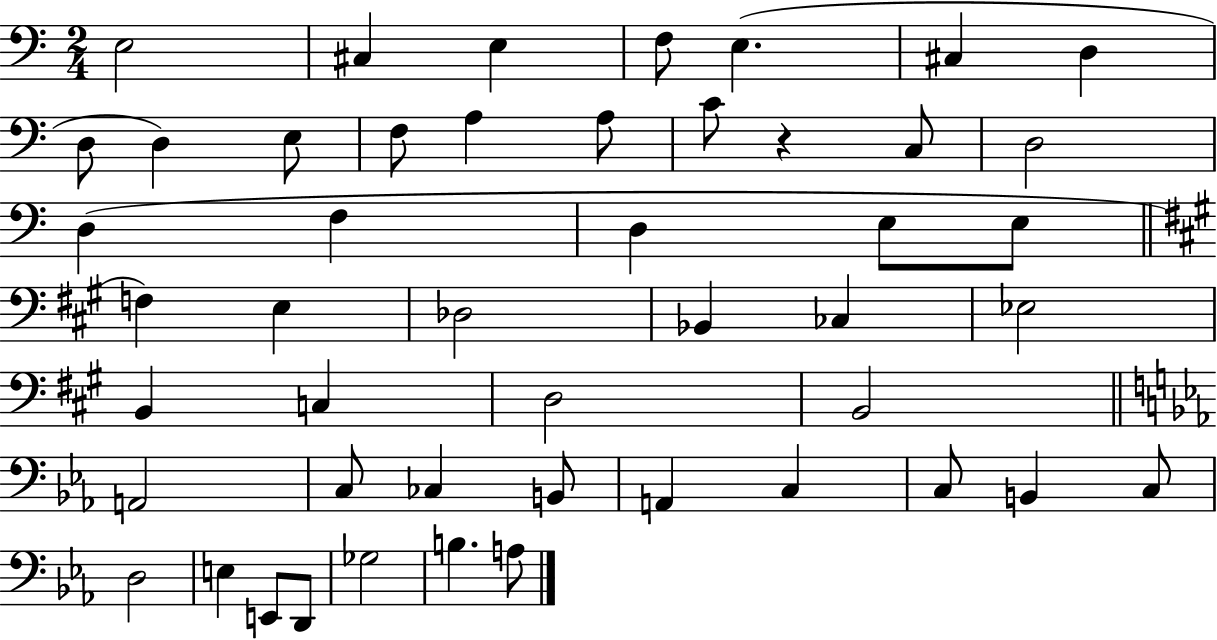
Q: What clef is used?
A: bass